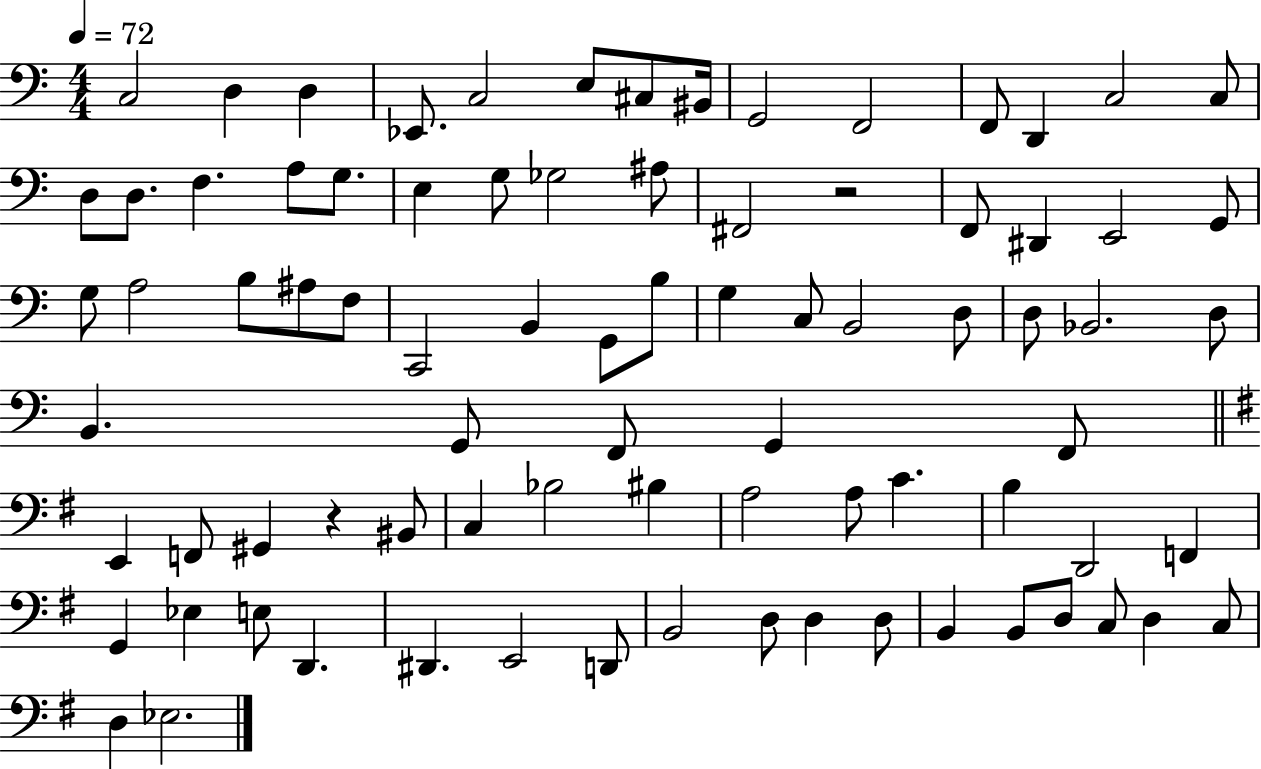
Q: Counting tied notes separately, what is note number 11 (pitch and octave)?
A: F2